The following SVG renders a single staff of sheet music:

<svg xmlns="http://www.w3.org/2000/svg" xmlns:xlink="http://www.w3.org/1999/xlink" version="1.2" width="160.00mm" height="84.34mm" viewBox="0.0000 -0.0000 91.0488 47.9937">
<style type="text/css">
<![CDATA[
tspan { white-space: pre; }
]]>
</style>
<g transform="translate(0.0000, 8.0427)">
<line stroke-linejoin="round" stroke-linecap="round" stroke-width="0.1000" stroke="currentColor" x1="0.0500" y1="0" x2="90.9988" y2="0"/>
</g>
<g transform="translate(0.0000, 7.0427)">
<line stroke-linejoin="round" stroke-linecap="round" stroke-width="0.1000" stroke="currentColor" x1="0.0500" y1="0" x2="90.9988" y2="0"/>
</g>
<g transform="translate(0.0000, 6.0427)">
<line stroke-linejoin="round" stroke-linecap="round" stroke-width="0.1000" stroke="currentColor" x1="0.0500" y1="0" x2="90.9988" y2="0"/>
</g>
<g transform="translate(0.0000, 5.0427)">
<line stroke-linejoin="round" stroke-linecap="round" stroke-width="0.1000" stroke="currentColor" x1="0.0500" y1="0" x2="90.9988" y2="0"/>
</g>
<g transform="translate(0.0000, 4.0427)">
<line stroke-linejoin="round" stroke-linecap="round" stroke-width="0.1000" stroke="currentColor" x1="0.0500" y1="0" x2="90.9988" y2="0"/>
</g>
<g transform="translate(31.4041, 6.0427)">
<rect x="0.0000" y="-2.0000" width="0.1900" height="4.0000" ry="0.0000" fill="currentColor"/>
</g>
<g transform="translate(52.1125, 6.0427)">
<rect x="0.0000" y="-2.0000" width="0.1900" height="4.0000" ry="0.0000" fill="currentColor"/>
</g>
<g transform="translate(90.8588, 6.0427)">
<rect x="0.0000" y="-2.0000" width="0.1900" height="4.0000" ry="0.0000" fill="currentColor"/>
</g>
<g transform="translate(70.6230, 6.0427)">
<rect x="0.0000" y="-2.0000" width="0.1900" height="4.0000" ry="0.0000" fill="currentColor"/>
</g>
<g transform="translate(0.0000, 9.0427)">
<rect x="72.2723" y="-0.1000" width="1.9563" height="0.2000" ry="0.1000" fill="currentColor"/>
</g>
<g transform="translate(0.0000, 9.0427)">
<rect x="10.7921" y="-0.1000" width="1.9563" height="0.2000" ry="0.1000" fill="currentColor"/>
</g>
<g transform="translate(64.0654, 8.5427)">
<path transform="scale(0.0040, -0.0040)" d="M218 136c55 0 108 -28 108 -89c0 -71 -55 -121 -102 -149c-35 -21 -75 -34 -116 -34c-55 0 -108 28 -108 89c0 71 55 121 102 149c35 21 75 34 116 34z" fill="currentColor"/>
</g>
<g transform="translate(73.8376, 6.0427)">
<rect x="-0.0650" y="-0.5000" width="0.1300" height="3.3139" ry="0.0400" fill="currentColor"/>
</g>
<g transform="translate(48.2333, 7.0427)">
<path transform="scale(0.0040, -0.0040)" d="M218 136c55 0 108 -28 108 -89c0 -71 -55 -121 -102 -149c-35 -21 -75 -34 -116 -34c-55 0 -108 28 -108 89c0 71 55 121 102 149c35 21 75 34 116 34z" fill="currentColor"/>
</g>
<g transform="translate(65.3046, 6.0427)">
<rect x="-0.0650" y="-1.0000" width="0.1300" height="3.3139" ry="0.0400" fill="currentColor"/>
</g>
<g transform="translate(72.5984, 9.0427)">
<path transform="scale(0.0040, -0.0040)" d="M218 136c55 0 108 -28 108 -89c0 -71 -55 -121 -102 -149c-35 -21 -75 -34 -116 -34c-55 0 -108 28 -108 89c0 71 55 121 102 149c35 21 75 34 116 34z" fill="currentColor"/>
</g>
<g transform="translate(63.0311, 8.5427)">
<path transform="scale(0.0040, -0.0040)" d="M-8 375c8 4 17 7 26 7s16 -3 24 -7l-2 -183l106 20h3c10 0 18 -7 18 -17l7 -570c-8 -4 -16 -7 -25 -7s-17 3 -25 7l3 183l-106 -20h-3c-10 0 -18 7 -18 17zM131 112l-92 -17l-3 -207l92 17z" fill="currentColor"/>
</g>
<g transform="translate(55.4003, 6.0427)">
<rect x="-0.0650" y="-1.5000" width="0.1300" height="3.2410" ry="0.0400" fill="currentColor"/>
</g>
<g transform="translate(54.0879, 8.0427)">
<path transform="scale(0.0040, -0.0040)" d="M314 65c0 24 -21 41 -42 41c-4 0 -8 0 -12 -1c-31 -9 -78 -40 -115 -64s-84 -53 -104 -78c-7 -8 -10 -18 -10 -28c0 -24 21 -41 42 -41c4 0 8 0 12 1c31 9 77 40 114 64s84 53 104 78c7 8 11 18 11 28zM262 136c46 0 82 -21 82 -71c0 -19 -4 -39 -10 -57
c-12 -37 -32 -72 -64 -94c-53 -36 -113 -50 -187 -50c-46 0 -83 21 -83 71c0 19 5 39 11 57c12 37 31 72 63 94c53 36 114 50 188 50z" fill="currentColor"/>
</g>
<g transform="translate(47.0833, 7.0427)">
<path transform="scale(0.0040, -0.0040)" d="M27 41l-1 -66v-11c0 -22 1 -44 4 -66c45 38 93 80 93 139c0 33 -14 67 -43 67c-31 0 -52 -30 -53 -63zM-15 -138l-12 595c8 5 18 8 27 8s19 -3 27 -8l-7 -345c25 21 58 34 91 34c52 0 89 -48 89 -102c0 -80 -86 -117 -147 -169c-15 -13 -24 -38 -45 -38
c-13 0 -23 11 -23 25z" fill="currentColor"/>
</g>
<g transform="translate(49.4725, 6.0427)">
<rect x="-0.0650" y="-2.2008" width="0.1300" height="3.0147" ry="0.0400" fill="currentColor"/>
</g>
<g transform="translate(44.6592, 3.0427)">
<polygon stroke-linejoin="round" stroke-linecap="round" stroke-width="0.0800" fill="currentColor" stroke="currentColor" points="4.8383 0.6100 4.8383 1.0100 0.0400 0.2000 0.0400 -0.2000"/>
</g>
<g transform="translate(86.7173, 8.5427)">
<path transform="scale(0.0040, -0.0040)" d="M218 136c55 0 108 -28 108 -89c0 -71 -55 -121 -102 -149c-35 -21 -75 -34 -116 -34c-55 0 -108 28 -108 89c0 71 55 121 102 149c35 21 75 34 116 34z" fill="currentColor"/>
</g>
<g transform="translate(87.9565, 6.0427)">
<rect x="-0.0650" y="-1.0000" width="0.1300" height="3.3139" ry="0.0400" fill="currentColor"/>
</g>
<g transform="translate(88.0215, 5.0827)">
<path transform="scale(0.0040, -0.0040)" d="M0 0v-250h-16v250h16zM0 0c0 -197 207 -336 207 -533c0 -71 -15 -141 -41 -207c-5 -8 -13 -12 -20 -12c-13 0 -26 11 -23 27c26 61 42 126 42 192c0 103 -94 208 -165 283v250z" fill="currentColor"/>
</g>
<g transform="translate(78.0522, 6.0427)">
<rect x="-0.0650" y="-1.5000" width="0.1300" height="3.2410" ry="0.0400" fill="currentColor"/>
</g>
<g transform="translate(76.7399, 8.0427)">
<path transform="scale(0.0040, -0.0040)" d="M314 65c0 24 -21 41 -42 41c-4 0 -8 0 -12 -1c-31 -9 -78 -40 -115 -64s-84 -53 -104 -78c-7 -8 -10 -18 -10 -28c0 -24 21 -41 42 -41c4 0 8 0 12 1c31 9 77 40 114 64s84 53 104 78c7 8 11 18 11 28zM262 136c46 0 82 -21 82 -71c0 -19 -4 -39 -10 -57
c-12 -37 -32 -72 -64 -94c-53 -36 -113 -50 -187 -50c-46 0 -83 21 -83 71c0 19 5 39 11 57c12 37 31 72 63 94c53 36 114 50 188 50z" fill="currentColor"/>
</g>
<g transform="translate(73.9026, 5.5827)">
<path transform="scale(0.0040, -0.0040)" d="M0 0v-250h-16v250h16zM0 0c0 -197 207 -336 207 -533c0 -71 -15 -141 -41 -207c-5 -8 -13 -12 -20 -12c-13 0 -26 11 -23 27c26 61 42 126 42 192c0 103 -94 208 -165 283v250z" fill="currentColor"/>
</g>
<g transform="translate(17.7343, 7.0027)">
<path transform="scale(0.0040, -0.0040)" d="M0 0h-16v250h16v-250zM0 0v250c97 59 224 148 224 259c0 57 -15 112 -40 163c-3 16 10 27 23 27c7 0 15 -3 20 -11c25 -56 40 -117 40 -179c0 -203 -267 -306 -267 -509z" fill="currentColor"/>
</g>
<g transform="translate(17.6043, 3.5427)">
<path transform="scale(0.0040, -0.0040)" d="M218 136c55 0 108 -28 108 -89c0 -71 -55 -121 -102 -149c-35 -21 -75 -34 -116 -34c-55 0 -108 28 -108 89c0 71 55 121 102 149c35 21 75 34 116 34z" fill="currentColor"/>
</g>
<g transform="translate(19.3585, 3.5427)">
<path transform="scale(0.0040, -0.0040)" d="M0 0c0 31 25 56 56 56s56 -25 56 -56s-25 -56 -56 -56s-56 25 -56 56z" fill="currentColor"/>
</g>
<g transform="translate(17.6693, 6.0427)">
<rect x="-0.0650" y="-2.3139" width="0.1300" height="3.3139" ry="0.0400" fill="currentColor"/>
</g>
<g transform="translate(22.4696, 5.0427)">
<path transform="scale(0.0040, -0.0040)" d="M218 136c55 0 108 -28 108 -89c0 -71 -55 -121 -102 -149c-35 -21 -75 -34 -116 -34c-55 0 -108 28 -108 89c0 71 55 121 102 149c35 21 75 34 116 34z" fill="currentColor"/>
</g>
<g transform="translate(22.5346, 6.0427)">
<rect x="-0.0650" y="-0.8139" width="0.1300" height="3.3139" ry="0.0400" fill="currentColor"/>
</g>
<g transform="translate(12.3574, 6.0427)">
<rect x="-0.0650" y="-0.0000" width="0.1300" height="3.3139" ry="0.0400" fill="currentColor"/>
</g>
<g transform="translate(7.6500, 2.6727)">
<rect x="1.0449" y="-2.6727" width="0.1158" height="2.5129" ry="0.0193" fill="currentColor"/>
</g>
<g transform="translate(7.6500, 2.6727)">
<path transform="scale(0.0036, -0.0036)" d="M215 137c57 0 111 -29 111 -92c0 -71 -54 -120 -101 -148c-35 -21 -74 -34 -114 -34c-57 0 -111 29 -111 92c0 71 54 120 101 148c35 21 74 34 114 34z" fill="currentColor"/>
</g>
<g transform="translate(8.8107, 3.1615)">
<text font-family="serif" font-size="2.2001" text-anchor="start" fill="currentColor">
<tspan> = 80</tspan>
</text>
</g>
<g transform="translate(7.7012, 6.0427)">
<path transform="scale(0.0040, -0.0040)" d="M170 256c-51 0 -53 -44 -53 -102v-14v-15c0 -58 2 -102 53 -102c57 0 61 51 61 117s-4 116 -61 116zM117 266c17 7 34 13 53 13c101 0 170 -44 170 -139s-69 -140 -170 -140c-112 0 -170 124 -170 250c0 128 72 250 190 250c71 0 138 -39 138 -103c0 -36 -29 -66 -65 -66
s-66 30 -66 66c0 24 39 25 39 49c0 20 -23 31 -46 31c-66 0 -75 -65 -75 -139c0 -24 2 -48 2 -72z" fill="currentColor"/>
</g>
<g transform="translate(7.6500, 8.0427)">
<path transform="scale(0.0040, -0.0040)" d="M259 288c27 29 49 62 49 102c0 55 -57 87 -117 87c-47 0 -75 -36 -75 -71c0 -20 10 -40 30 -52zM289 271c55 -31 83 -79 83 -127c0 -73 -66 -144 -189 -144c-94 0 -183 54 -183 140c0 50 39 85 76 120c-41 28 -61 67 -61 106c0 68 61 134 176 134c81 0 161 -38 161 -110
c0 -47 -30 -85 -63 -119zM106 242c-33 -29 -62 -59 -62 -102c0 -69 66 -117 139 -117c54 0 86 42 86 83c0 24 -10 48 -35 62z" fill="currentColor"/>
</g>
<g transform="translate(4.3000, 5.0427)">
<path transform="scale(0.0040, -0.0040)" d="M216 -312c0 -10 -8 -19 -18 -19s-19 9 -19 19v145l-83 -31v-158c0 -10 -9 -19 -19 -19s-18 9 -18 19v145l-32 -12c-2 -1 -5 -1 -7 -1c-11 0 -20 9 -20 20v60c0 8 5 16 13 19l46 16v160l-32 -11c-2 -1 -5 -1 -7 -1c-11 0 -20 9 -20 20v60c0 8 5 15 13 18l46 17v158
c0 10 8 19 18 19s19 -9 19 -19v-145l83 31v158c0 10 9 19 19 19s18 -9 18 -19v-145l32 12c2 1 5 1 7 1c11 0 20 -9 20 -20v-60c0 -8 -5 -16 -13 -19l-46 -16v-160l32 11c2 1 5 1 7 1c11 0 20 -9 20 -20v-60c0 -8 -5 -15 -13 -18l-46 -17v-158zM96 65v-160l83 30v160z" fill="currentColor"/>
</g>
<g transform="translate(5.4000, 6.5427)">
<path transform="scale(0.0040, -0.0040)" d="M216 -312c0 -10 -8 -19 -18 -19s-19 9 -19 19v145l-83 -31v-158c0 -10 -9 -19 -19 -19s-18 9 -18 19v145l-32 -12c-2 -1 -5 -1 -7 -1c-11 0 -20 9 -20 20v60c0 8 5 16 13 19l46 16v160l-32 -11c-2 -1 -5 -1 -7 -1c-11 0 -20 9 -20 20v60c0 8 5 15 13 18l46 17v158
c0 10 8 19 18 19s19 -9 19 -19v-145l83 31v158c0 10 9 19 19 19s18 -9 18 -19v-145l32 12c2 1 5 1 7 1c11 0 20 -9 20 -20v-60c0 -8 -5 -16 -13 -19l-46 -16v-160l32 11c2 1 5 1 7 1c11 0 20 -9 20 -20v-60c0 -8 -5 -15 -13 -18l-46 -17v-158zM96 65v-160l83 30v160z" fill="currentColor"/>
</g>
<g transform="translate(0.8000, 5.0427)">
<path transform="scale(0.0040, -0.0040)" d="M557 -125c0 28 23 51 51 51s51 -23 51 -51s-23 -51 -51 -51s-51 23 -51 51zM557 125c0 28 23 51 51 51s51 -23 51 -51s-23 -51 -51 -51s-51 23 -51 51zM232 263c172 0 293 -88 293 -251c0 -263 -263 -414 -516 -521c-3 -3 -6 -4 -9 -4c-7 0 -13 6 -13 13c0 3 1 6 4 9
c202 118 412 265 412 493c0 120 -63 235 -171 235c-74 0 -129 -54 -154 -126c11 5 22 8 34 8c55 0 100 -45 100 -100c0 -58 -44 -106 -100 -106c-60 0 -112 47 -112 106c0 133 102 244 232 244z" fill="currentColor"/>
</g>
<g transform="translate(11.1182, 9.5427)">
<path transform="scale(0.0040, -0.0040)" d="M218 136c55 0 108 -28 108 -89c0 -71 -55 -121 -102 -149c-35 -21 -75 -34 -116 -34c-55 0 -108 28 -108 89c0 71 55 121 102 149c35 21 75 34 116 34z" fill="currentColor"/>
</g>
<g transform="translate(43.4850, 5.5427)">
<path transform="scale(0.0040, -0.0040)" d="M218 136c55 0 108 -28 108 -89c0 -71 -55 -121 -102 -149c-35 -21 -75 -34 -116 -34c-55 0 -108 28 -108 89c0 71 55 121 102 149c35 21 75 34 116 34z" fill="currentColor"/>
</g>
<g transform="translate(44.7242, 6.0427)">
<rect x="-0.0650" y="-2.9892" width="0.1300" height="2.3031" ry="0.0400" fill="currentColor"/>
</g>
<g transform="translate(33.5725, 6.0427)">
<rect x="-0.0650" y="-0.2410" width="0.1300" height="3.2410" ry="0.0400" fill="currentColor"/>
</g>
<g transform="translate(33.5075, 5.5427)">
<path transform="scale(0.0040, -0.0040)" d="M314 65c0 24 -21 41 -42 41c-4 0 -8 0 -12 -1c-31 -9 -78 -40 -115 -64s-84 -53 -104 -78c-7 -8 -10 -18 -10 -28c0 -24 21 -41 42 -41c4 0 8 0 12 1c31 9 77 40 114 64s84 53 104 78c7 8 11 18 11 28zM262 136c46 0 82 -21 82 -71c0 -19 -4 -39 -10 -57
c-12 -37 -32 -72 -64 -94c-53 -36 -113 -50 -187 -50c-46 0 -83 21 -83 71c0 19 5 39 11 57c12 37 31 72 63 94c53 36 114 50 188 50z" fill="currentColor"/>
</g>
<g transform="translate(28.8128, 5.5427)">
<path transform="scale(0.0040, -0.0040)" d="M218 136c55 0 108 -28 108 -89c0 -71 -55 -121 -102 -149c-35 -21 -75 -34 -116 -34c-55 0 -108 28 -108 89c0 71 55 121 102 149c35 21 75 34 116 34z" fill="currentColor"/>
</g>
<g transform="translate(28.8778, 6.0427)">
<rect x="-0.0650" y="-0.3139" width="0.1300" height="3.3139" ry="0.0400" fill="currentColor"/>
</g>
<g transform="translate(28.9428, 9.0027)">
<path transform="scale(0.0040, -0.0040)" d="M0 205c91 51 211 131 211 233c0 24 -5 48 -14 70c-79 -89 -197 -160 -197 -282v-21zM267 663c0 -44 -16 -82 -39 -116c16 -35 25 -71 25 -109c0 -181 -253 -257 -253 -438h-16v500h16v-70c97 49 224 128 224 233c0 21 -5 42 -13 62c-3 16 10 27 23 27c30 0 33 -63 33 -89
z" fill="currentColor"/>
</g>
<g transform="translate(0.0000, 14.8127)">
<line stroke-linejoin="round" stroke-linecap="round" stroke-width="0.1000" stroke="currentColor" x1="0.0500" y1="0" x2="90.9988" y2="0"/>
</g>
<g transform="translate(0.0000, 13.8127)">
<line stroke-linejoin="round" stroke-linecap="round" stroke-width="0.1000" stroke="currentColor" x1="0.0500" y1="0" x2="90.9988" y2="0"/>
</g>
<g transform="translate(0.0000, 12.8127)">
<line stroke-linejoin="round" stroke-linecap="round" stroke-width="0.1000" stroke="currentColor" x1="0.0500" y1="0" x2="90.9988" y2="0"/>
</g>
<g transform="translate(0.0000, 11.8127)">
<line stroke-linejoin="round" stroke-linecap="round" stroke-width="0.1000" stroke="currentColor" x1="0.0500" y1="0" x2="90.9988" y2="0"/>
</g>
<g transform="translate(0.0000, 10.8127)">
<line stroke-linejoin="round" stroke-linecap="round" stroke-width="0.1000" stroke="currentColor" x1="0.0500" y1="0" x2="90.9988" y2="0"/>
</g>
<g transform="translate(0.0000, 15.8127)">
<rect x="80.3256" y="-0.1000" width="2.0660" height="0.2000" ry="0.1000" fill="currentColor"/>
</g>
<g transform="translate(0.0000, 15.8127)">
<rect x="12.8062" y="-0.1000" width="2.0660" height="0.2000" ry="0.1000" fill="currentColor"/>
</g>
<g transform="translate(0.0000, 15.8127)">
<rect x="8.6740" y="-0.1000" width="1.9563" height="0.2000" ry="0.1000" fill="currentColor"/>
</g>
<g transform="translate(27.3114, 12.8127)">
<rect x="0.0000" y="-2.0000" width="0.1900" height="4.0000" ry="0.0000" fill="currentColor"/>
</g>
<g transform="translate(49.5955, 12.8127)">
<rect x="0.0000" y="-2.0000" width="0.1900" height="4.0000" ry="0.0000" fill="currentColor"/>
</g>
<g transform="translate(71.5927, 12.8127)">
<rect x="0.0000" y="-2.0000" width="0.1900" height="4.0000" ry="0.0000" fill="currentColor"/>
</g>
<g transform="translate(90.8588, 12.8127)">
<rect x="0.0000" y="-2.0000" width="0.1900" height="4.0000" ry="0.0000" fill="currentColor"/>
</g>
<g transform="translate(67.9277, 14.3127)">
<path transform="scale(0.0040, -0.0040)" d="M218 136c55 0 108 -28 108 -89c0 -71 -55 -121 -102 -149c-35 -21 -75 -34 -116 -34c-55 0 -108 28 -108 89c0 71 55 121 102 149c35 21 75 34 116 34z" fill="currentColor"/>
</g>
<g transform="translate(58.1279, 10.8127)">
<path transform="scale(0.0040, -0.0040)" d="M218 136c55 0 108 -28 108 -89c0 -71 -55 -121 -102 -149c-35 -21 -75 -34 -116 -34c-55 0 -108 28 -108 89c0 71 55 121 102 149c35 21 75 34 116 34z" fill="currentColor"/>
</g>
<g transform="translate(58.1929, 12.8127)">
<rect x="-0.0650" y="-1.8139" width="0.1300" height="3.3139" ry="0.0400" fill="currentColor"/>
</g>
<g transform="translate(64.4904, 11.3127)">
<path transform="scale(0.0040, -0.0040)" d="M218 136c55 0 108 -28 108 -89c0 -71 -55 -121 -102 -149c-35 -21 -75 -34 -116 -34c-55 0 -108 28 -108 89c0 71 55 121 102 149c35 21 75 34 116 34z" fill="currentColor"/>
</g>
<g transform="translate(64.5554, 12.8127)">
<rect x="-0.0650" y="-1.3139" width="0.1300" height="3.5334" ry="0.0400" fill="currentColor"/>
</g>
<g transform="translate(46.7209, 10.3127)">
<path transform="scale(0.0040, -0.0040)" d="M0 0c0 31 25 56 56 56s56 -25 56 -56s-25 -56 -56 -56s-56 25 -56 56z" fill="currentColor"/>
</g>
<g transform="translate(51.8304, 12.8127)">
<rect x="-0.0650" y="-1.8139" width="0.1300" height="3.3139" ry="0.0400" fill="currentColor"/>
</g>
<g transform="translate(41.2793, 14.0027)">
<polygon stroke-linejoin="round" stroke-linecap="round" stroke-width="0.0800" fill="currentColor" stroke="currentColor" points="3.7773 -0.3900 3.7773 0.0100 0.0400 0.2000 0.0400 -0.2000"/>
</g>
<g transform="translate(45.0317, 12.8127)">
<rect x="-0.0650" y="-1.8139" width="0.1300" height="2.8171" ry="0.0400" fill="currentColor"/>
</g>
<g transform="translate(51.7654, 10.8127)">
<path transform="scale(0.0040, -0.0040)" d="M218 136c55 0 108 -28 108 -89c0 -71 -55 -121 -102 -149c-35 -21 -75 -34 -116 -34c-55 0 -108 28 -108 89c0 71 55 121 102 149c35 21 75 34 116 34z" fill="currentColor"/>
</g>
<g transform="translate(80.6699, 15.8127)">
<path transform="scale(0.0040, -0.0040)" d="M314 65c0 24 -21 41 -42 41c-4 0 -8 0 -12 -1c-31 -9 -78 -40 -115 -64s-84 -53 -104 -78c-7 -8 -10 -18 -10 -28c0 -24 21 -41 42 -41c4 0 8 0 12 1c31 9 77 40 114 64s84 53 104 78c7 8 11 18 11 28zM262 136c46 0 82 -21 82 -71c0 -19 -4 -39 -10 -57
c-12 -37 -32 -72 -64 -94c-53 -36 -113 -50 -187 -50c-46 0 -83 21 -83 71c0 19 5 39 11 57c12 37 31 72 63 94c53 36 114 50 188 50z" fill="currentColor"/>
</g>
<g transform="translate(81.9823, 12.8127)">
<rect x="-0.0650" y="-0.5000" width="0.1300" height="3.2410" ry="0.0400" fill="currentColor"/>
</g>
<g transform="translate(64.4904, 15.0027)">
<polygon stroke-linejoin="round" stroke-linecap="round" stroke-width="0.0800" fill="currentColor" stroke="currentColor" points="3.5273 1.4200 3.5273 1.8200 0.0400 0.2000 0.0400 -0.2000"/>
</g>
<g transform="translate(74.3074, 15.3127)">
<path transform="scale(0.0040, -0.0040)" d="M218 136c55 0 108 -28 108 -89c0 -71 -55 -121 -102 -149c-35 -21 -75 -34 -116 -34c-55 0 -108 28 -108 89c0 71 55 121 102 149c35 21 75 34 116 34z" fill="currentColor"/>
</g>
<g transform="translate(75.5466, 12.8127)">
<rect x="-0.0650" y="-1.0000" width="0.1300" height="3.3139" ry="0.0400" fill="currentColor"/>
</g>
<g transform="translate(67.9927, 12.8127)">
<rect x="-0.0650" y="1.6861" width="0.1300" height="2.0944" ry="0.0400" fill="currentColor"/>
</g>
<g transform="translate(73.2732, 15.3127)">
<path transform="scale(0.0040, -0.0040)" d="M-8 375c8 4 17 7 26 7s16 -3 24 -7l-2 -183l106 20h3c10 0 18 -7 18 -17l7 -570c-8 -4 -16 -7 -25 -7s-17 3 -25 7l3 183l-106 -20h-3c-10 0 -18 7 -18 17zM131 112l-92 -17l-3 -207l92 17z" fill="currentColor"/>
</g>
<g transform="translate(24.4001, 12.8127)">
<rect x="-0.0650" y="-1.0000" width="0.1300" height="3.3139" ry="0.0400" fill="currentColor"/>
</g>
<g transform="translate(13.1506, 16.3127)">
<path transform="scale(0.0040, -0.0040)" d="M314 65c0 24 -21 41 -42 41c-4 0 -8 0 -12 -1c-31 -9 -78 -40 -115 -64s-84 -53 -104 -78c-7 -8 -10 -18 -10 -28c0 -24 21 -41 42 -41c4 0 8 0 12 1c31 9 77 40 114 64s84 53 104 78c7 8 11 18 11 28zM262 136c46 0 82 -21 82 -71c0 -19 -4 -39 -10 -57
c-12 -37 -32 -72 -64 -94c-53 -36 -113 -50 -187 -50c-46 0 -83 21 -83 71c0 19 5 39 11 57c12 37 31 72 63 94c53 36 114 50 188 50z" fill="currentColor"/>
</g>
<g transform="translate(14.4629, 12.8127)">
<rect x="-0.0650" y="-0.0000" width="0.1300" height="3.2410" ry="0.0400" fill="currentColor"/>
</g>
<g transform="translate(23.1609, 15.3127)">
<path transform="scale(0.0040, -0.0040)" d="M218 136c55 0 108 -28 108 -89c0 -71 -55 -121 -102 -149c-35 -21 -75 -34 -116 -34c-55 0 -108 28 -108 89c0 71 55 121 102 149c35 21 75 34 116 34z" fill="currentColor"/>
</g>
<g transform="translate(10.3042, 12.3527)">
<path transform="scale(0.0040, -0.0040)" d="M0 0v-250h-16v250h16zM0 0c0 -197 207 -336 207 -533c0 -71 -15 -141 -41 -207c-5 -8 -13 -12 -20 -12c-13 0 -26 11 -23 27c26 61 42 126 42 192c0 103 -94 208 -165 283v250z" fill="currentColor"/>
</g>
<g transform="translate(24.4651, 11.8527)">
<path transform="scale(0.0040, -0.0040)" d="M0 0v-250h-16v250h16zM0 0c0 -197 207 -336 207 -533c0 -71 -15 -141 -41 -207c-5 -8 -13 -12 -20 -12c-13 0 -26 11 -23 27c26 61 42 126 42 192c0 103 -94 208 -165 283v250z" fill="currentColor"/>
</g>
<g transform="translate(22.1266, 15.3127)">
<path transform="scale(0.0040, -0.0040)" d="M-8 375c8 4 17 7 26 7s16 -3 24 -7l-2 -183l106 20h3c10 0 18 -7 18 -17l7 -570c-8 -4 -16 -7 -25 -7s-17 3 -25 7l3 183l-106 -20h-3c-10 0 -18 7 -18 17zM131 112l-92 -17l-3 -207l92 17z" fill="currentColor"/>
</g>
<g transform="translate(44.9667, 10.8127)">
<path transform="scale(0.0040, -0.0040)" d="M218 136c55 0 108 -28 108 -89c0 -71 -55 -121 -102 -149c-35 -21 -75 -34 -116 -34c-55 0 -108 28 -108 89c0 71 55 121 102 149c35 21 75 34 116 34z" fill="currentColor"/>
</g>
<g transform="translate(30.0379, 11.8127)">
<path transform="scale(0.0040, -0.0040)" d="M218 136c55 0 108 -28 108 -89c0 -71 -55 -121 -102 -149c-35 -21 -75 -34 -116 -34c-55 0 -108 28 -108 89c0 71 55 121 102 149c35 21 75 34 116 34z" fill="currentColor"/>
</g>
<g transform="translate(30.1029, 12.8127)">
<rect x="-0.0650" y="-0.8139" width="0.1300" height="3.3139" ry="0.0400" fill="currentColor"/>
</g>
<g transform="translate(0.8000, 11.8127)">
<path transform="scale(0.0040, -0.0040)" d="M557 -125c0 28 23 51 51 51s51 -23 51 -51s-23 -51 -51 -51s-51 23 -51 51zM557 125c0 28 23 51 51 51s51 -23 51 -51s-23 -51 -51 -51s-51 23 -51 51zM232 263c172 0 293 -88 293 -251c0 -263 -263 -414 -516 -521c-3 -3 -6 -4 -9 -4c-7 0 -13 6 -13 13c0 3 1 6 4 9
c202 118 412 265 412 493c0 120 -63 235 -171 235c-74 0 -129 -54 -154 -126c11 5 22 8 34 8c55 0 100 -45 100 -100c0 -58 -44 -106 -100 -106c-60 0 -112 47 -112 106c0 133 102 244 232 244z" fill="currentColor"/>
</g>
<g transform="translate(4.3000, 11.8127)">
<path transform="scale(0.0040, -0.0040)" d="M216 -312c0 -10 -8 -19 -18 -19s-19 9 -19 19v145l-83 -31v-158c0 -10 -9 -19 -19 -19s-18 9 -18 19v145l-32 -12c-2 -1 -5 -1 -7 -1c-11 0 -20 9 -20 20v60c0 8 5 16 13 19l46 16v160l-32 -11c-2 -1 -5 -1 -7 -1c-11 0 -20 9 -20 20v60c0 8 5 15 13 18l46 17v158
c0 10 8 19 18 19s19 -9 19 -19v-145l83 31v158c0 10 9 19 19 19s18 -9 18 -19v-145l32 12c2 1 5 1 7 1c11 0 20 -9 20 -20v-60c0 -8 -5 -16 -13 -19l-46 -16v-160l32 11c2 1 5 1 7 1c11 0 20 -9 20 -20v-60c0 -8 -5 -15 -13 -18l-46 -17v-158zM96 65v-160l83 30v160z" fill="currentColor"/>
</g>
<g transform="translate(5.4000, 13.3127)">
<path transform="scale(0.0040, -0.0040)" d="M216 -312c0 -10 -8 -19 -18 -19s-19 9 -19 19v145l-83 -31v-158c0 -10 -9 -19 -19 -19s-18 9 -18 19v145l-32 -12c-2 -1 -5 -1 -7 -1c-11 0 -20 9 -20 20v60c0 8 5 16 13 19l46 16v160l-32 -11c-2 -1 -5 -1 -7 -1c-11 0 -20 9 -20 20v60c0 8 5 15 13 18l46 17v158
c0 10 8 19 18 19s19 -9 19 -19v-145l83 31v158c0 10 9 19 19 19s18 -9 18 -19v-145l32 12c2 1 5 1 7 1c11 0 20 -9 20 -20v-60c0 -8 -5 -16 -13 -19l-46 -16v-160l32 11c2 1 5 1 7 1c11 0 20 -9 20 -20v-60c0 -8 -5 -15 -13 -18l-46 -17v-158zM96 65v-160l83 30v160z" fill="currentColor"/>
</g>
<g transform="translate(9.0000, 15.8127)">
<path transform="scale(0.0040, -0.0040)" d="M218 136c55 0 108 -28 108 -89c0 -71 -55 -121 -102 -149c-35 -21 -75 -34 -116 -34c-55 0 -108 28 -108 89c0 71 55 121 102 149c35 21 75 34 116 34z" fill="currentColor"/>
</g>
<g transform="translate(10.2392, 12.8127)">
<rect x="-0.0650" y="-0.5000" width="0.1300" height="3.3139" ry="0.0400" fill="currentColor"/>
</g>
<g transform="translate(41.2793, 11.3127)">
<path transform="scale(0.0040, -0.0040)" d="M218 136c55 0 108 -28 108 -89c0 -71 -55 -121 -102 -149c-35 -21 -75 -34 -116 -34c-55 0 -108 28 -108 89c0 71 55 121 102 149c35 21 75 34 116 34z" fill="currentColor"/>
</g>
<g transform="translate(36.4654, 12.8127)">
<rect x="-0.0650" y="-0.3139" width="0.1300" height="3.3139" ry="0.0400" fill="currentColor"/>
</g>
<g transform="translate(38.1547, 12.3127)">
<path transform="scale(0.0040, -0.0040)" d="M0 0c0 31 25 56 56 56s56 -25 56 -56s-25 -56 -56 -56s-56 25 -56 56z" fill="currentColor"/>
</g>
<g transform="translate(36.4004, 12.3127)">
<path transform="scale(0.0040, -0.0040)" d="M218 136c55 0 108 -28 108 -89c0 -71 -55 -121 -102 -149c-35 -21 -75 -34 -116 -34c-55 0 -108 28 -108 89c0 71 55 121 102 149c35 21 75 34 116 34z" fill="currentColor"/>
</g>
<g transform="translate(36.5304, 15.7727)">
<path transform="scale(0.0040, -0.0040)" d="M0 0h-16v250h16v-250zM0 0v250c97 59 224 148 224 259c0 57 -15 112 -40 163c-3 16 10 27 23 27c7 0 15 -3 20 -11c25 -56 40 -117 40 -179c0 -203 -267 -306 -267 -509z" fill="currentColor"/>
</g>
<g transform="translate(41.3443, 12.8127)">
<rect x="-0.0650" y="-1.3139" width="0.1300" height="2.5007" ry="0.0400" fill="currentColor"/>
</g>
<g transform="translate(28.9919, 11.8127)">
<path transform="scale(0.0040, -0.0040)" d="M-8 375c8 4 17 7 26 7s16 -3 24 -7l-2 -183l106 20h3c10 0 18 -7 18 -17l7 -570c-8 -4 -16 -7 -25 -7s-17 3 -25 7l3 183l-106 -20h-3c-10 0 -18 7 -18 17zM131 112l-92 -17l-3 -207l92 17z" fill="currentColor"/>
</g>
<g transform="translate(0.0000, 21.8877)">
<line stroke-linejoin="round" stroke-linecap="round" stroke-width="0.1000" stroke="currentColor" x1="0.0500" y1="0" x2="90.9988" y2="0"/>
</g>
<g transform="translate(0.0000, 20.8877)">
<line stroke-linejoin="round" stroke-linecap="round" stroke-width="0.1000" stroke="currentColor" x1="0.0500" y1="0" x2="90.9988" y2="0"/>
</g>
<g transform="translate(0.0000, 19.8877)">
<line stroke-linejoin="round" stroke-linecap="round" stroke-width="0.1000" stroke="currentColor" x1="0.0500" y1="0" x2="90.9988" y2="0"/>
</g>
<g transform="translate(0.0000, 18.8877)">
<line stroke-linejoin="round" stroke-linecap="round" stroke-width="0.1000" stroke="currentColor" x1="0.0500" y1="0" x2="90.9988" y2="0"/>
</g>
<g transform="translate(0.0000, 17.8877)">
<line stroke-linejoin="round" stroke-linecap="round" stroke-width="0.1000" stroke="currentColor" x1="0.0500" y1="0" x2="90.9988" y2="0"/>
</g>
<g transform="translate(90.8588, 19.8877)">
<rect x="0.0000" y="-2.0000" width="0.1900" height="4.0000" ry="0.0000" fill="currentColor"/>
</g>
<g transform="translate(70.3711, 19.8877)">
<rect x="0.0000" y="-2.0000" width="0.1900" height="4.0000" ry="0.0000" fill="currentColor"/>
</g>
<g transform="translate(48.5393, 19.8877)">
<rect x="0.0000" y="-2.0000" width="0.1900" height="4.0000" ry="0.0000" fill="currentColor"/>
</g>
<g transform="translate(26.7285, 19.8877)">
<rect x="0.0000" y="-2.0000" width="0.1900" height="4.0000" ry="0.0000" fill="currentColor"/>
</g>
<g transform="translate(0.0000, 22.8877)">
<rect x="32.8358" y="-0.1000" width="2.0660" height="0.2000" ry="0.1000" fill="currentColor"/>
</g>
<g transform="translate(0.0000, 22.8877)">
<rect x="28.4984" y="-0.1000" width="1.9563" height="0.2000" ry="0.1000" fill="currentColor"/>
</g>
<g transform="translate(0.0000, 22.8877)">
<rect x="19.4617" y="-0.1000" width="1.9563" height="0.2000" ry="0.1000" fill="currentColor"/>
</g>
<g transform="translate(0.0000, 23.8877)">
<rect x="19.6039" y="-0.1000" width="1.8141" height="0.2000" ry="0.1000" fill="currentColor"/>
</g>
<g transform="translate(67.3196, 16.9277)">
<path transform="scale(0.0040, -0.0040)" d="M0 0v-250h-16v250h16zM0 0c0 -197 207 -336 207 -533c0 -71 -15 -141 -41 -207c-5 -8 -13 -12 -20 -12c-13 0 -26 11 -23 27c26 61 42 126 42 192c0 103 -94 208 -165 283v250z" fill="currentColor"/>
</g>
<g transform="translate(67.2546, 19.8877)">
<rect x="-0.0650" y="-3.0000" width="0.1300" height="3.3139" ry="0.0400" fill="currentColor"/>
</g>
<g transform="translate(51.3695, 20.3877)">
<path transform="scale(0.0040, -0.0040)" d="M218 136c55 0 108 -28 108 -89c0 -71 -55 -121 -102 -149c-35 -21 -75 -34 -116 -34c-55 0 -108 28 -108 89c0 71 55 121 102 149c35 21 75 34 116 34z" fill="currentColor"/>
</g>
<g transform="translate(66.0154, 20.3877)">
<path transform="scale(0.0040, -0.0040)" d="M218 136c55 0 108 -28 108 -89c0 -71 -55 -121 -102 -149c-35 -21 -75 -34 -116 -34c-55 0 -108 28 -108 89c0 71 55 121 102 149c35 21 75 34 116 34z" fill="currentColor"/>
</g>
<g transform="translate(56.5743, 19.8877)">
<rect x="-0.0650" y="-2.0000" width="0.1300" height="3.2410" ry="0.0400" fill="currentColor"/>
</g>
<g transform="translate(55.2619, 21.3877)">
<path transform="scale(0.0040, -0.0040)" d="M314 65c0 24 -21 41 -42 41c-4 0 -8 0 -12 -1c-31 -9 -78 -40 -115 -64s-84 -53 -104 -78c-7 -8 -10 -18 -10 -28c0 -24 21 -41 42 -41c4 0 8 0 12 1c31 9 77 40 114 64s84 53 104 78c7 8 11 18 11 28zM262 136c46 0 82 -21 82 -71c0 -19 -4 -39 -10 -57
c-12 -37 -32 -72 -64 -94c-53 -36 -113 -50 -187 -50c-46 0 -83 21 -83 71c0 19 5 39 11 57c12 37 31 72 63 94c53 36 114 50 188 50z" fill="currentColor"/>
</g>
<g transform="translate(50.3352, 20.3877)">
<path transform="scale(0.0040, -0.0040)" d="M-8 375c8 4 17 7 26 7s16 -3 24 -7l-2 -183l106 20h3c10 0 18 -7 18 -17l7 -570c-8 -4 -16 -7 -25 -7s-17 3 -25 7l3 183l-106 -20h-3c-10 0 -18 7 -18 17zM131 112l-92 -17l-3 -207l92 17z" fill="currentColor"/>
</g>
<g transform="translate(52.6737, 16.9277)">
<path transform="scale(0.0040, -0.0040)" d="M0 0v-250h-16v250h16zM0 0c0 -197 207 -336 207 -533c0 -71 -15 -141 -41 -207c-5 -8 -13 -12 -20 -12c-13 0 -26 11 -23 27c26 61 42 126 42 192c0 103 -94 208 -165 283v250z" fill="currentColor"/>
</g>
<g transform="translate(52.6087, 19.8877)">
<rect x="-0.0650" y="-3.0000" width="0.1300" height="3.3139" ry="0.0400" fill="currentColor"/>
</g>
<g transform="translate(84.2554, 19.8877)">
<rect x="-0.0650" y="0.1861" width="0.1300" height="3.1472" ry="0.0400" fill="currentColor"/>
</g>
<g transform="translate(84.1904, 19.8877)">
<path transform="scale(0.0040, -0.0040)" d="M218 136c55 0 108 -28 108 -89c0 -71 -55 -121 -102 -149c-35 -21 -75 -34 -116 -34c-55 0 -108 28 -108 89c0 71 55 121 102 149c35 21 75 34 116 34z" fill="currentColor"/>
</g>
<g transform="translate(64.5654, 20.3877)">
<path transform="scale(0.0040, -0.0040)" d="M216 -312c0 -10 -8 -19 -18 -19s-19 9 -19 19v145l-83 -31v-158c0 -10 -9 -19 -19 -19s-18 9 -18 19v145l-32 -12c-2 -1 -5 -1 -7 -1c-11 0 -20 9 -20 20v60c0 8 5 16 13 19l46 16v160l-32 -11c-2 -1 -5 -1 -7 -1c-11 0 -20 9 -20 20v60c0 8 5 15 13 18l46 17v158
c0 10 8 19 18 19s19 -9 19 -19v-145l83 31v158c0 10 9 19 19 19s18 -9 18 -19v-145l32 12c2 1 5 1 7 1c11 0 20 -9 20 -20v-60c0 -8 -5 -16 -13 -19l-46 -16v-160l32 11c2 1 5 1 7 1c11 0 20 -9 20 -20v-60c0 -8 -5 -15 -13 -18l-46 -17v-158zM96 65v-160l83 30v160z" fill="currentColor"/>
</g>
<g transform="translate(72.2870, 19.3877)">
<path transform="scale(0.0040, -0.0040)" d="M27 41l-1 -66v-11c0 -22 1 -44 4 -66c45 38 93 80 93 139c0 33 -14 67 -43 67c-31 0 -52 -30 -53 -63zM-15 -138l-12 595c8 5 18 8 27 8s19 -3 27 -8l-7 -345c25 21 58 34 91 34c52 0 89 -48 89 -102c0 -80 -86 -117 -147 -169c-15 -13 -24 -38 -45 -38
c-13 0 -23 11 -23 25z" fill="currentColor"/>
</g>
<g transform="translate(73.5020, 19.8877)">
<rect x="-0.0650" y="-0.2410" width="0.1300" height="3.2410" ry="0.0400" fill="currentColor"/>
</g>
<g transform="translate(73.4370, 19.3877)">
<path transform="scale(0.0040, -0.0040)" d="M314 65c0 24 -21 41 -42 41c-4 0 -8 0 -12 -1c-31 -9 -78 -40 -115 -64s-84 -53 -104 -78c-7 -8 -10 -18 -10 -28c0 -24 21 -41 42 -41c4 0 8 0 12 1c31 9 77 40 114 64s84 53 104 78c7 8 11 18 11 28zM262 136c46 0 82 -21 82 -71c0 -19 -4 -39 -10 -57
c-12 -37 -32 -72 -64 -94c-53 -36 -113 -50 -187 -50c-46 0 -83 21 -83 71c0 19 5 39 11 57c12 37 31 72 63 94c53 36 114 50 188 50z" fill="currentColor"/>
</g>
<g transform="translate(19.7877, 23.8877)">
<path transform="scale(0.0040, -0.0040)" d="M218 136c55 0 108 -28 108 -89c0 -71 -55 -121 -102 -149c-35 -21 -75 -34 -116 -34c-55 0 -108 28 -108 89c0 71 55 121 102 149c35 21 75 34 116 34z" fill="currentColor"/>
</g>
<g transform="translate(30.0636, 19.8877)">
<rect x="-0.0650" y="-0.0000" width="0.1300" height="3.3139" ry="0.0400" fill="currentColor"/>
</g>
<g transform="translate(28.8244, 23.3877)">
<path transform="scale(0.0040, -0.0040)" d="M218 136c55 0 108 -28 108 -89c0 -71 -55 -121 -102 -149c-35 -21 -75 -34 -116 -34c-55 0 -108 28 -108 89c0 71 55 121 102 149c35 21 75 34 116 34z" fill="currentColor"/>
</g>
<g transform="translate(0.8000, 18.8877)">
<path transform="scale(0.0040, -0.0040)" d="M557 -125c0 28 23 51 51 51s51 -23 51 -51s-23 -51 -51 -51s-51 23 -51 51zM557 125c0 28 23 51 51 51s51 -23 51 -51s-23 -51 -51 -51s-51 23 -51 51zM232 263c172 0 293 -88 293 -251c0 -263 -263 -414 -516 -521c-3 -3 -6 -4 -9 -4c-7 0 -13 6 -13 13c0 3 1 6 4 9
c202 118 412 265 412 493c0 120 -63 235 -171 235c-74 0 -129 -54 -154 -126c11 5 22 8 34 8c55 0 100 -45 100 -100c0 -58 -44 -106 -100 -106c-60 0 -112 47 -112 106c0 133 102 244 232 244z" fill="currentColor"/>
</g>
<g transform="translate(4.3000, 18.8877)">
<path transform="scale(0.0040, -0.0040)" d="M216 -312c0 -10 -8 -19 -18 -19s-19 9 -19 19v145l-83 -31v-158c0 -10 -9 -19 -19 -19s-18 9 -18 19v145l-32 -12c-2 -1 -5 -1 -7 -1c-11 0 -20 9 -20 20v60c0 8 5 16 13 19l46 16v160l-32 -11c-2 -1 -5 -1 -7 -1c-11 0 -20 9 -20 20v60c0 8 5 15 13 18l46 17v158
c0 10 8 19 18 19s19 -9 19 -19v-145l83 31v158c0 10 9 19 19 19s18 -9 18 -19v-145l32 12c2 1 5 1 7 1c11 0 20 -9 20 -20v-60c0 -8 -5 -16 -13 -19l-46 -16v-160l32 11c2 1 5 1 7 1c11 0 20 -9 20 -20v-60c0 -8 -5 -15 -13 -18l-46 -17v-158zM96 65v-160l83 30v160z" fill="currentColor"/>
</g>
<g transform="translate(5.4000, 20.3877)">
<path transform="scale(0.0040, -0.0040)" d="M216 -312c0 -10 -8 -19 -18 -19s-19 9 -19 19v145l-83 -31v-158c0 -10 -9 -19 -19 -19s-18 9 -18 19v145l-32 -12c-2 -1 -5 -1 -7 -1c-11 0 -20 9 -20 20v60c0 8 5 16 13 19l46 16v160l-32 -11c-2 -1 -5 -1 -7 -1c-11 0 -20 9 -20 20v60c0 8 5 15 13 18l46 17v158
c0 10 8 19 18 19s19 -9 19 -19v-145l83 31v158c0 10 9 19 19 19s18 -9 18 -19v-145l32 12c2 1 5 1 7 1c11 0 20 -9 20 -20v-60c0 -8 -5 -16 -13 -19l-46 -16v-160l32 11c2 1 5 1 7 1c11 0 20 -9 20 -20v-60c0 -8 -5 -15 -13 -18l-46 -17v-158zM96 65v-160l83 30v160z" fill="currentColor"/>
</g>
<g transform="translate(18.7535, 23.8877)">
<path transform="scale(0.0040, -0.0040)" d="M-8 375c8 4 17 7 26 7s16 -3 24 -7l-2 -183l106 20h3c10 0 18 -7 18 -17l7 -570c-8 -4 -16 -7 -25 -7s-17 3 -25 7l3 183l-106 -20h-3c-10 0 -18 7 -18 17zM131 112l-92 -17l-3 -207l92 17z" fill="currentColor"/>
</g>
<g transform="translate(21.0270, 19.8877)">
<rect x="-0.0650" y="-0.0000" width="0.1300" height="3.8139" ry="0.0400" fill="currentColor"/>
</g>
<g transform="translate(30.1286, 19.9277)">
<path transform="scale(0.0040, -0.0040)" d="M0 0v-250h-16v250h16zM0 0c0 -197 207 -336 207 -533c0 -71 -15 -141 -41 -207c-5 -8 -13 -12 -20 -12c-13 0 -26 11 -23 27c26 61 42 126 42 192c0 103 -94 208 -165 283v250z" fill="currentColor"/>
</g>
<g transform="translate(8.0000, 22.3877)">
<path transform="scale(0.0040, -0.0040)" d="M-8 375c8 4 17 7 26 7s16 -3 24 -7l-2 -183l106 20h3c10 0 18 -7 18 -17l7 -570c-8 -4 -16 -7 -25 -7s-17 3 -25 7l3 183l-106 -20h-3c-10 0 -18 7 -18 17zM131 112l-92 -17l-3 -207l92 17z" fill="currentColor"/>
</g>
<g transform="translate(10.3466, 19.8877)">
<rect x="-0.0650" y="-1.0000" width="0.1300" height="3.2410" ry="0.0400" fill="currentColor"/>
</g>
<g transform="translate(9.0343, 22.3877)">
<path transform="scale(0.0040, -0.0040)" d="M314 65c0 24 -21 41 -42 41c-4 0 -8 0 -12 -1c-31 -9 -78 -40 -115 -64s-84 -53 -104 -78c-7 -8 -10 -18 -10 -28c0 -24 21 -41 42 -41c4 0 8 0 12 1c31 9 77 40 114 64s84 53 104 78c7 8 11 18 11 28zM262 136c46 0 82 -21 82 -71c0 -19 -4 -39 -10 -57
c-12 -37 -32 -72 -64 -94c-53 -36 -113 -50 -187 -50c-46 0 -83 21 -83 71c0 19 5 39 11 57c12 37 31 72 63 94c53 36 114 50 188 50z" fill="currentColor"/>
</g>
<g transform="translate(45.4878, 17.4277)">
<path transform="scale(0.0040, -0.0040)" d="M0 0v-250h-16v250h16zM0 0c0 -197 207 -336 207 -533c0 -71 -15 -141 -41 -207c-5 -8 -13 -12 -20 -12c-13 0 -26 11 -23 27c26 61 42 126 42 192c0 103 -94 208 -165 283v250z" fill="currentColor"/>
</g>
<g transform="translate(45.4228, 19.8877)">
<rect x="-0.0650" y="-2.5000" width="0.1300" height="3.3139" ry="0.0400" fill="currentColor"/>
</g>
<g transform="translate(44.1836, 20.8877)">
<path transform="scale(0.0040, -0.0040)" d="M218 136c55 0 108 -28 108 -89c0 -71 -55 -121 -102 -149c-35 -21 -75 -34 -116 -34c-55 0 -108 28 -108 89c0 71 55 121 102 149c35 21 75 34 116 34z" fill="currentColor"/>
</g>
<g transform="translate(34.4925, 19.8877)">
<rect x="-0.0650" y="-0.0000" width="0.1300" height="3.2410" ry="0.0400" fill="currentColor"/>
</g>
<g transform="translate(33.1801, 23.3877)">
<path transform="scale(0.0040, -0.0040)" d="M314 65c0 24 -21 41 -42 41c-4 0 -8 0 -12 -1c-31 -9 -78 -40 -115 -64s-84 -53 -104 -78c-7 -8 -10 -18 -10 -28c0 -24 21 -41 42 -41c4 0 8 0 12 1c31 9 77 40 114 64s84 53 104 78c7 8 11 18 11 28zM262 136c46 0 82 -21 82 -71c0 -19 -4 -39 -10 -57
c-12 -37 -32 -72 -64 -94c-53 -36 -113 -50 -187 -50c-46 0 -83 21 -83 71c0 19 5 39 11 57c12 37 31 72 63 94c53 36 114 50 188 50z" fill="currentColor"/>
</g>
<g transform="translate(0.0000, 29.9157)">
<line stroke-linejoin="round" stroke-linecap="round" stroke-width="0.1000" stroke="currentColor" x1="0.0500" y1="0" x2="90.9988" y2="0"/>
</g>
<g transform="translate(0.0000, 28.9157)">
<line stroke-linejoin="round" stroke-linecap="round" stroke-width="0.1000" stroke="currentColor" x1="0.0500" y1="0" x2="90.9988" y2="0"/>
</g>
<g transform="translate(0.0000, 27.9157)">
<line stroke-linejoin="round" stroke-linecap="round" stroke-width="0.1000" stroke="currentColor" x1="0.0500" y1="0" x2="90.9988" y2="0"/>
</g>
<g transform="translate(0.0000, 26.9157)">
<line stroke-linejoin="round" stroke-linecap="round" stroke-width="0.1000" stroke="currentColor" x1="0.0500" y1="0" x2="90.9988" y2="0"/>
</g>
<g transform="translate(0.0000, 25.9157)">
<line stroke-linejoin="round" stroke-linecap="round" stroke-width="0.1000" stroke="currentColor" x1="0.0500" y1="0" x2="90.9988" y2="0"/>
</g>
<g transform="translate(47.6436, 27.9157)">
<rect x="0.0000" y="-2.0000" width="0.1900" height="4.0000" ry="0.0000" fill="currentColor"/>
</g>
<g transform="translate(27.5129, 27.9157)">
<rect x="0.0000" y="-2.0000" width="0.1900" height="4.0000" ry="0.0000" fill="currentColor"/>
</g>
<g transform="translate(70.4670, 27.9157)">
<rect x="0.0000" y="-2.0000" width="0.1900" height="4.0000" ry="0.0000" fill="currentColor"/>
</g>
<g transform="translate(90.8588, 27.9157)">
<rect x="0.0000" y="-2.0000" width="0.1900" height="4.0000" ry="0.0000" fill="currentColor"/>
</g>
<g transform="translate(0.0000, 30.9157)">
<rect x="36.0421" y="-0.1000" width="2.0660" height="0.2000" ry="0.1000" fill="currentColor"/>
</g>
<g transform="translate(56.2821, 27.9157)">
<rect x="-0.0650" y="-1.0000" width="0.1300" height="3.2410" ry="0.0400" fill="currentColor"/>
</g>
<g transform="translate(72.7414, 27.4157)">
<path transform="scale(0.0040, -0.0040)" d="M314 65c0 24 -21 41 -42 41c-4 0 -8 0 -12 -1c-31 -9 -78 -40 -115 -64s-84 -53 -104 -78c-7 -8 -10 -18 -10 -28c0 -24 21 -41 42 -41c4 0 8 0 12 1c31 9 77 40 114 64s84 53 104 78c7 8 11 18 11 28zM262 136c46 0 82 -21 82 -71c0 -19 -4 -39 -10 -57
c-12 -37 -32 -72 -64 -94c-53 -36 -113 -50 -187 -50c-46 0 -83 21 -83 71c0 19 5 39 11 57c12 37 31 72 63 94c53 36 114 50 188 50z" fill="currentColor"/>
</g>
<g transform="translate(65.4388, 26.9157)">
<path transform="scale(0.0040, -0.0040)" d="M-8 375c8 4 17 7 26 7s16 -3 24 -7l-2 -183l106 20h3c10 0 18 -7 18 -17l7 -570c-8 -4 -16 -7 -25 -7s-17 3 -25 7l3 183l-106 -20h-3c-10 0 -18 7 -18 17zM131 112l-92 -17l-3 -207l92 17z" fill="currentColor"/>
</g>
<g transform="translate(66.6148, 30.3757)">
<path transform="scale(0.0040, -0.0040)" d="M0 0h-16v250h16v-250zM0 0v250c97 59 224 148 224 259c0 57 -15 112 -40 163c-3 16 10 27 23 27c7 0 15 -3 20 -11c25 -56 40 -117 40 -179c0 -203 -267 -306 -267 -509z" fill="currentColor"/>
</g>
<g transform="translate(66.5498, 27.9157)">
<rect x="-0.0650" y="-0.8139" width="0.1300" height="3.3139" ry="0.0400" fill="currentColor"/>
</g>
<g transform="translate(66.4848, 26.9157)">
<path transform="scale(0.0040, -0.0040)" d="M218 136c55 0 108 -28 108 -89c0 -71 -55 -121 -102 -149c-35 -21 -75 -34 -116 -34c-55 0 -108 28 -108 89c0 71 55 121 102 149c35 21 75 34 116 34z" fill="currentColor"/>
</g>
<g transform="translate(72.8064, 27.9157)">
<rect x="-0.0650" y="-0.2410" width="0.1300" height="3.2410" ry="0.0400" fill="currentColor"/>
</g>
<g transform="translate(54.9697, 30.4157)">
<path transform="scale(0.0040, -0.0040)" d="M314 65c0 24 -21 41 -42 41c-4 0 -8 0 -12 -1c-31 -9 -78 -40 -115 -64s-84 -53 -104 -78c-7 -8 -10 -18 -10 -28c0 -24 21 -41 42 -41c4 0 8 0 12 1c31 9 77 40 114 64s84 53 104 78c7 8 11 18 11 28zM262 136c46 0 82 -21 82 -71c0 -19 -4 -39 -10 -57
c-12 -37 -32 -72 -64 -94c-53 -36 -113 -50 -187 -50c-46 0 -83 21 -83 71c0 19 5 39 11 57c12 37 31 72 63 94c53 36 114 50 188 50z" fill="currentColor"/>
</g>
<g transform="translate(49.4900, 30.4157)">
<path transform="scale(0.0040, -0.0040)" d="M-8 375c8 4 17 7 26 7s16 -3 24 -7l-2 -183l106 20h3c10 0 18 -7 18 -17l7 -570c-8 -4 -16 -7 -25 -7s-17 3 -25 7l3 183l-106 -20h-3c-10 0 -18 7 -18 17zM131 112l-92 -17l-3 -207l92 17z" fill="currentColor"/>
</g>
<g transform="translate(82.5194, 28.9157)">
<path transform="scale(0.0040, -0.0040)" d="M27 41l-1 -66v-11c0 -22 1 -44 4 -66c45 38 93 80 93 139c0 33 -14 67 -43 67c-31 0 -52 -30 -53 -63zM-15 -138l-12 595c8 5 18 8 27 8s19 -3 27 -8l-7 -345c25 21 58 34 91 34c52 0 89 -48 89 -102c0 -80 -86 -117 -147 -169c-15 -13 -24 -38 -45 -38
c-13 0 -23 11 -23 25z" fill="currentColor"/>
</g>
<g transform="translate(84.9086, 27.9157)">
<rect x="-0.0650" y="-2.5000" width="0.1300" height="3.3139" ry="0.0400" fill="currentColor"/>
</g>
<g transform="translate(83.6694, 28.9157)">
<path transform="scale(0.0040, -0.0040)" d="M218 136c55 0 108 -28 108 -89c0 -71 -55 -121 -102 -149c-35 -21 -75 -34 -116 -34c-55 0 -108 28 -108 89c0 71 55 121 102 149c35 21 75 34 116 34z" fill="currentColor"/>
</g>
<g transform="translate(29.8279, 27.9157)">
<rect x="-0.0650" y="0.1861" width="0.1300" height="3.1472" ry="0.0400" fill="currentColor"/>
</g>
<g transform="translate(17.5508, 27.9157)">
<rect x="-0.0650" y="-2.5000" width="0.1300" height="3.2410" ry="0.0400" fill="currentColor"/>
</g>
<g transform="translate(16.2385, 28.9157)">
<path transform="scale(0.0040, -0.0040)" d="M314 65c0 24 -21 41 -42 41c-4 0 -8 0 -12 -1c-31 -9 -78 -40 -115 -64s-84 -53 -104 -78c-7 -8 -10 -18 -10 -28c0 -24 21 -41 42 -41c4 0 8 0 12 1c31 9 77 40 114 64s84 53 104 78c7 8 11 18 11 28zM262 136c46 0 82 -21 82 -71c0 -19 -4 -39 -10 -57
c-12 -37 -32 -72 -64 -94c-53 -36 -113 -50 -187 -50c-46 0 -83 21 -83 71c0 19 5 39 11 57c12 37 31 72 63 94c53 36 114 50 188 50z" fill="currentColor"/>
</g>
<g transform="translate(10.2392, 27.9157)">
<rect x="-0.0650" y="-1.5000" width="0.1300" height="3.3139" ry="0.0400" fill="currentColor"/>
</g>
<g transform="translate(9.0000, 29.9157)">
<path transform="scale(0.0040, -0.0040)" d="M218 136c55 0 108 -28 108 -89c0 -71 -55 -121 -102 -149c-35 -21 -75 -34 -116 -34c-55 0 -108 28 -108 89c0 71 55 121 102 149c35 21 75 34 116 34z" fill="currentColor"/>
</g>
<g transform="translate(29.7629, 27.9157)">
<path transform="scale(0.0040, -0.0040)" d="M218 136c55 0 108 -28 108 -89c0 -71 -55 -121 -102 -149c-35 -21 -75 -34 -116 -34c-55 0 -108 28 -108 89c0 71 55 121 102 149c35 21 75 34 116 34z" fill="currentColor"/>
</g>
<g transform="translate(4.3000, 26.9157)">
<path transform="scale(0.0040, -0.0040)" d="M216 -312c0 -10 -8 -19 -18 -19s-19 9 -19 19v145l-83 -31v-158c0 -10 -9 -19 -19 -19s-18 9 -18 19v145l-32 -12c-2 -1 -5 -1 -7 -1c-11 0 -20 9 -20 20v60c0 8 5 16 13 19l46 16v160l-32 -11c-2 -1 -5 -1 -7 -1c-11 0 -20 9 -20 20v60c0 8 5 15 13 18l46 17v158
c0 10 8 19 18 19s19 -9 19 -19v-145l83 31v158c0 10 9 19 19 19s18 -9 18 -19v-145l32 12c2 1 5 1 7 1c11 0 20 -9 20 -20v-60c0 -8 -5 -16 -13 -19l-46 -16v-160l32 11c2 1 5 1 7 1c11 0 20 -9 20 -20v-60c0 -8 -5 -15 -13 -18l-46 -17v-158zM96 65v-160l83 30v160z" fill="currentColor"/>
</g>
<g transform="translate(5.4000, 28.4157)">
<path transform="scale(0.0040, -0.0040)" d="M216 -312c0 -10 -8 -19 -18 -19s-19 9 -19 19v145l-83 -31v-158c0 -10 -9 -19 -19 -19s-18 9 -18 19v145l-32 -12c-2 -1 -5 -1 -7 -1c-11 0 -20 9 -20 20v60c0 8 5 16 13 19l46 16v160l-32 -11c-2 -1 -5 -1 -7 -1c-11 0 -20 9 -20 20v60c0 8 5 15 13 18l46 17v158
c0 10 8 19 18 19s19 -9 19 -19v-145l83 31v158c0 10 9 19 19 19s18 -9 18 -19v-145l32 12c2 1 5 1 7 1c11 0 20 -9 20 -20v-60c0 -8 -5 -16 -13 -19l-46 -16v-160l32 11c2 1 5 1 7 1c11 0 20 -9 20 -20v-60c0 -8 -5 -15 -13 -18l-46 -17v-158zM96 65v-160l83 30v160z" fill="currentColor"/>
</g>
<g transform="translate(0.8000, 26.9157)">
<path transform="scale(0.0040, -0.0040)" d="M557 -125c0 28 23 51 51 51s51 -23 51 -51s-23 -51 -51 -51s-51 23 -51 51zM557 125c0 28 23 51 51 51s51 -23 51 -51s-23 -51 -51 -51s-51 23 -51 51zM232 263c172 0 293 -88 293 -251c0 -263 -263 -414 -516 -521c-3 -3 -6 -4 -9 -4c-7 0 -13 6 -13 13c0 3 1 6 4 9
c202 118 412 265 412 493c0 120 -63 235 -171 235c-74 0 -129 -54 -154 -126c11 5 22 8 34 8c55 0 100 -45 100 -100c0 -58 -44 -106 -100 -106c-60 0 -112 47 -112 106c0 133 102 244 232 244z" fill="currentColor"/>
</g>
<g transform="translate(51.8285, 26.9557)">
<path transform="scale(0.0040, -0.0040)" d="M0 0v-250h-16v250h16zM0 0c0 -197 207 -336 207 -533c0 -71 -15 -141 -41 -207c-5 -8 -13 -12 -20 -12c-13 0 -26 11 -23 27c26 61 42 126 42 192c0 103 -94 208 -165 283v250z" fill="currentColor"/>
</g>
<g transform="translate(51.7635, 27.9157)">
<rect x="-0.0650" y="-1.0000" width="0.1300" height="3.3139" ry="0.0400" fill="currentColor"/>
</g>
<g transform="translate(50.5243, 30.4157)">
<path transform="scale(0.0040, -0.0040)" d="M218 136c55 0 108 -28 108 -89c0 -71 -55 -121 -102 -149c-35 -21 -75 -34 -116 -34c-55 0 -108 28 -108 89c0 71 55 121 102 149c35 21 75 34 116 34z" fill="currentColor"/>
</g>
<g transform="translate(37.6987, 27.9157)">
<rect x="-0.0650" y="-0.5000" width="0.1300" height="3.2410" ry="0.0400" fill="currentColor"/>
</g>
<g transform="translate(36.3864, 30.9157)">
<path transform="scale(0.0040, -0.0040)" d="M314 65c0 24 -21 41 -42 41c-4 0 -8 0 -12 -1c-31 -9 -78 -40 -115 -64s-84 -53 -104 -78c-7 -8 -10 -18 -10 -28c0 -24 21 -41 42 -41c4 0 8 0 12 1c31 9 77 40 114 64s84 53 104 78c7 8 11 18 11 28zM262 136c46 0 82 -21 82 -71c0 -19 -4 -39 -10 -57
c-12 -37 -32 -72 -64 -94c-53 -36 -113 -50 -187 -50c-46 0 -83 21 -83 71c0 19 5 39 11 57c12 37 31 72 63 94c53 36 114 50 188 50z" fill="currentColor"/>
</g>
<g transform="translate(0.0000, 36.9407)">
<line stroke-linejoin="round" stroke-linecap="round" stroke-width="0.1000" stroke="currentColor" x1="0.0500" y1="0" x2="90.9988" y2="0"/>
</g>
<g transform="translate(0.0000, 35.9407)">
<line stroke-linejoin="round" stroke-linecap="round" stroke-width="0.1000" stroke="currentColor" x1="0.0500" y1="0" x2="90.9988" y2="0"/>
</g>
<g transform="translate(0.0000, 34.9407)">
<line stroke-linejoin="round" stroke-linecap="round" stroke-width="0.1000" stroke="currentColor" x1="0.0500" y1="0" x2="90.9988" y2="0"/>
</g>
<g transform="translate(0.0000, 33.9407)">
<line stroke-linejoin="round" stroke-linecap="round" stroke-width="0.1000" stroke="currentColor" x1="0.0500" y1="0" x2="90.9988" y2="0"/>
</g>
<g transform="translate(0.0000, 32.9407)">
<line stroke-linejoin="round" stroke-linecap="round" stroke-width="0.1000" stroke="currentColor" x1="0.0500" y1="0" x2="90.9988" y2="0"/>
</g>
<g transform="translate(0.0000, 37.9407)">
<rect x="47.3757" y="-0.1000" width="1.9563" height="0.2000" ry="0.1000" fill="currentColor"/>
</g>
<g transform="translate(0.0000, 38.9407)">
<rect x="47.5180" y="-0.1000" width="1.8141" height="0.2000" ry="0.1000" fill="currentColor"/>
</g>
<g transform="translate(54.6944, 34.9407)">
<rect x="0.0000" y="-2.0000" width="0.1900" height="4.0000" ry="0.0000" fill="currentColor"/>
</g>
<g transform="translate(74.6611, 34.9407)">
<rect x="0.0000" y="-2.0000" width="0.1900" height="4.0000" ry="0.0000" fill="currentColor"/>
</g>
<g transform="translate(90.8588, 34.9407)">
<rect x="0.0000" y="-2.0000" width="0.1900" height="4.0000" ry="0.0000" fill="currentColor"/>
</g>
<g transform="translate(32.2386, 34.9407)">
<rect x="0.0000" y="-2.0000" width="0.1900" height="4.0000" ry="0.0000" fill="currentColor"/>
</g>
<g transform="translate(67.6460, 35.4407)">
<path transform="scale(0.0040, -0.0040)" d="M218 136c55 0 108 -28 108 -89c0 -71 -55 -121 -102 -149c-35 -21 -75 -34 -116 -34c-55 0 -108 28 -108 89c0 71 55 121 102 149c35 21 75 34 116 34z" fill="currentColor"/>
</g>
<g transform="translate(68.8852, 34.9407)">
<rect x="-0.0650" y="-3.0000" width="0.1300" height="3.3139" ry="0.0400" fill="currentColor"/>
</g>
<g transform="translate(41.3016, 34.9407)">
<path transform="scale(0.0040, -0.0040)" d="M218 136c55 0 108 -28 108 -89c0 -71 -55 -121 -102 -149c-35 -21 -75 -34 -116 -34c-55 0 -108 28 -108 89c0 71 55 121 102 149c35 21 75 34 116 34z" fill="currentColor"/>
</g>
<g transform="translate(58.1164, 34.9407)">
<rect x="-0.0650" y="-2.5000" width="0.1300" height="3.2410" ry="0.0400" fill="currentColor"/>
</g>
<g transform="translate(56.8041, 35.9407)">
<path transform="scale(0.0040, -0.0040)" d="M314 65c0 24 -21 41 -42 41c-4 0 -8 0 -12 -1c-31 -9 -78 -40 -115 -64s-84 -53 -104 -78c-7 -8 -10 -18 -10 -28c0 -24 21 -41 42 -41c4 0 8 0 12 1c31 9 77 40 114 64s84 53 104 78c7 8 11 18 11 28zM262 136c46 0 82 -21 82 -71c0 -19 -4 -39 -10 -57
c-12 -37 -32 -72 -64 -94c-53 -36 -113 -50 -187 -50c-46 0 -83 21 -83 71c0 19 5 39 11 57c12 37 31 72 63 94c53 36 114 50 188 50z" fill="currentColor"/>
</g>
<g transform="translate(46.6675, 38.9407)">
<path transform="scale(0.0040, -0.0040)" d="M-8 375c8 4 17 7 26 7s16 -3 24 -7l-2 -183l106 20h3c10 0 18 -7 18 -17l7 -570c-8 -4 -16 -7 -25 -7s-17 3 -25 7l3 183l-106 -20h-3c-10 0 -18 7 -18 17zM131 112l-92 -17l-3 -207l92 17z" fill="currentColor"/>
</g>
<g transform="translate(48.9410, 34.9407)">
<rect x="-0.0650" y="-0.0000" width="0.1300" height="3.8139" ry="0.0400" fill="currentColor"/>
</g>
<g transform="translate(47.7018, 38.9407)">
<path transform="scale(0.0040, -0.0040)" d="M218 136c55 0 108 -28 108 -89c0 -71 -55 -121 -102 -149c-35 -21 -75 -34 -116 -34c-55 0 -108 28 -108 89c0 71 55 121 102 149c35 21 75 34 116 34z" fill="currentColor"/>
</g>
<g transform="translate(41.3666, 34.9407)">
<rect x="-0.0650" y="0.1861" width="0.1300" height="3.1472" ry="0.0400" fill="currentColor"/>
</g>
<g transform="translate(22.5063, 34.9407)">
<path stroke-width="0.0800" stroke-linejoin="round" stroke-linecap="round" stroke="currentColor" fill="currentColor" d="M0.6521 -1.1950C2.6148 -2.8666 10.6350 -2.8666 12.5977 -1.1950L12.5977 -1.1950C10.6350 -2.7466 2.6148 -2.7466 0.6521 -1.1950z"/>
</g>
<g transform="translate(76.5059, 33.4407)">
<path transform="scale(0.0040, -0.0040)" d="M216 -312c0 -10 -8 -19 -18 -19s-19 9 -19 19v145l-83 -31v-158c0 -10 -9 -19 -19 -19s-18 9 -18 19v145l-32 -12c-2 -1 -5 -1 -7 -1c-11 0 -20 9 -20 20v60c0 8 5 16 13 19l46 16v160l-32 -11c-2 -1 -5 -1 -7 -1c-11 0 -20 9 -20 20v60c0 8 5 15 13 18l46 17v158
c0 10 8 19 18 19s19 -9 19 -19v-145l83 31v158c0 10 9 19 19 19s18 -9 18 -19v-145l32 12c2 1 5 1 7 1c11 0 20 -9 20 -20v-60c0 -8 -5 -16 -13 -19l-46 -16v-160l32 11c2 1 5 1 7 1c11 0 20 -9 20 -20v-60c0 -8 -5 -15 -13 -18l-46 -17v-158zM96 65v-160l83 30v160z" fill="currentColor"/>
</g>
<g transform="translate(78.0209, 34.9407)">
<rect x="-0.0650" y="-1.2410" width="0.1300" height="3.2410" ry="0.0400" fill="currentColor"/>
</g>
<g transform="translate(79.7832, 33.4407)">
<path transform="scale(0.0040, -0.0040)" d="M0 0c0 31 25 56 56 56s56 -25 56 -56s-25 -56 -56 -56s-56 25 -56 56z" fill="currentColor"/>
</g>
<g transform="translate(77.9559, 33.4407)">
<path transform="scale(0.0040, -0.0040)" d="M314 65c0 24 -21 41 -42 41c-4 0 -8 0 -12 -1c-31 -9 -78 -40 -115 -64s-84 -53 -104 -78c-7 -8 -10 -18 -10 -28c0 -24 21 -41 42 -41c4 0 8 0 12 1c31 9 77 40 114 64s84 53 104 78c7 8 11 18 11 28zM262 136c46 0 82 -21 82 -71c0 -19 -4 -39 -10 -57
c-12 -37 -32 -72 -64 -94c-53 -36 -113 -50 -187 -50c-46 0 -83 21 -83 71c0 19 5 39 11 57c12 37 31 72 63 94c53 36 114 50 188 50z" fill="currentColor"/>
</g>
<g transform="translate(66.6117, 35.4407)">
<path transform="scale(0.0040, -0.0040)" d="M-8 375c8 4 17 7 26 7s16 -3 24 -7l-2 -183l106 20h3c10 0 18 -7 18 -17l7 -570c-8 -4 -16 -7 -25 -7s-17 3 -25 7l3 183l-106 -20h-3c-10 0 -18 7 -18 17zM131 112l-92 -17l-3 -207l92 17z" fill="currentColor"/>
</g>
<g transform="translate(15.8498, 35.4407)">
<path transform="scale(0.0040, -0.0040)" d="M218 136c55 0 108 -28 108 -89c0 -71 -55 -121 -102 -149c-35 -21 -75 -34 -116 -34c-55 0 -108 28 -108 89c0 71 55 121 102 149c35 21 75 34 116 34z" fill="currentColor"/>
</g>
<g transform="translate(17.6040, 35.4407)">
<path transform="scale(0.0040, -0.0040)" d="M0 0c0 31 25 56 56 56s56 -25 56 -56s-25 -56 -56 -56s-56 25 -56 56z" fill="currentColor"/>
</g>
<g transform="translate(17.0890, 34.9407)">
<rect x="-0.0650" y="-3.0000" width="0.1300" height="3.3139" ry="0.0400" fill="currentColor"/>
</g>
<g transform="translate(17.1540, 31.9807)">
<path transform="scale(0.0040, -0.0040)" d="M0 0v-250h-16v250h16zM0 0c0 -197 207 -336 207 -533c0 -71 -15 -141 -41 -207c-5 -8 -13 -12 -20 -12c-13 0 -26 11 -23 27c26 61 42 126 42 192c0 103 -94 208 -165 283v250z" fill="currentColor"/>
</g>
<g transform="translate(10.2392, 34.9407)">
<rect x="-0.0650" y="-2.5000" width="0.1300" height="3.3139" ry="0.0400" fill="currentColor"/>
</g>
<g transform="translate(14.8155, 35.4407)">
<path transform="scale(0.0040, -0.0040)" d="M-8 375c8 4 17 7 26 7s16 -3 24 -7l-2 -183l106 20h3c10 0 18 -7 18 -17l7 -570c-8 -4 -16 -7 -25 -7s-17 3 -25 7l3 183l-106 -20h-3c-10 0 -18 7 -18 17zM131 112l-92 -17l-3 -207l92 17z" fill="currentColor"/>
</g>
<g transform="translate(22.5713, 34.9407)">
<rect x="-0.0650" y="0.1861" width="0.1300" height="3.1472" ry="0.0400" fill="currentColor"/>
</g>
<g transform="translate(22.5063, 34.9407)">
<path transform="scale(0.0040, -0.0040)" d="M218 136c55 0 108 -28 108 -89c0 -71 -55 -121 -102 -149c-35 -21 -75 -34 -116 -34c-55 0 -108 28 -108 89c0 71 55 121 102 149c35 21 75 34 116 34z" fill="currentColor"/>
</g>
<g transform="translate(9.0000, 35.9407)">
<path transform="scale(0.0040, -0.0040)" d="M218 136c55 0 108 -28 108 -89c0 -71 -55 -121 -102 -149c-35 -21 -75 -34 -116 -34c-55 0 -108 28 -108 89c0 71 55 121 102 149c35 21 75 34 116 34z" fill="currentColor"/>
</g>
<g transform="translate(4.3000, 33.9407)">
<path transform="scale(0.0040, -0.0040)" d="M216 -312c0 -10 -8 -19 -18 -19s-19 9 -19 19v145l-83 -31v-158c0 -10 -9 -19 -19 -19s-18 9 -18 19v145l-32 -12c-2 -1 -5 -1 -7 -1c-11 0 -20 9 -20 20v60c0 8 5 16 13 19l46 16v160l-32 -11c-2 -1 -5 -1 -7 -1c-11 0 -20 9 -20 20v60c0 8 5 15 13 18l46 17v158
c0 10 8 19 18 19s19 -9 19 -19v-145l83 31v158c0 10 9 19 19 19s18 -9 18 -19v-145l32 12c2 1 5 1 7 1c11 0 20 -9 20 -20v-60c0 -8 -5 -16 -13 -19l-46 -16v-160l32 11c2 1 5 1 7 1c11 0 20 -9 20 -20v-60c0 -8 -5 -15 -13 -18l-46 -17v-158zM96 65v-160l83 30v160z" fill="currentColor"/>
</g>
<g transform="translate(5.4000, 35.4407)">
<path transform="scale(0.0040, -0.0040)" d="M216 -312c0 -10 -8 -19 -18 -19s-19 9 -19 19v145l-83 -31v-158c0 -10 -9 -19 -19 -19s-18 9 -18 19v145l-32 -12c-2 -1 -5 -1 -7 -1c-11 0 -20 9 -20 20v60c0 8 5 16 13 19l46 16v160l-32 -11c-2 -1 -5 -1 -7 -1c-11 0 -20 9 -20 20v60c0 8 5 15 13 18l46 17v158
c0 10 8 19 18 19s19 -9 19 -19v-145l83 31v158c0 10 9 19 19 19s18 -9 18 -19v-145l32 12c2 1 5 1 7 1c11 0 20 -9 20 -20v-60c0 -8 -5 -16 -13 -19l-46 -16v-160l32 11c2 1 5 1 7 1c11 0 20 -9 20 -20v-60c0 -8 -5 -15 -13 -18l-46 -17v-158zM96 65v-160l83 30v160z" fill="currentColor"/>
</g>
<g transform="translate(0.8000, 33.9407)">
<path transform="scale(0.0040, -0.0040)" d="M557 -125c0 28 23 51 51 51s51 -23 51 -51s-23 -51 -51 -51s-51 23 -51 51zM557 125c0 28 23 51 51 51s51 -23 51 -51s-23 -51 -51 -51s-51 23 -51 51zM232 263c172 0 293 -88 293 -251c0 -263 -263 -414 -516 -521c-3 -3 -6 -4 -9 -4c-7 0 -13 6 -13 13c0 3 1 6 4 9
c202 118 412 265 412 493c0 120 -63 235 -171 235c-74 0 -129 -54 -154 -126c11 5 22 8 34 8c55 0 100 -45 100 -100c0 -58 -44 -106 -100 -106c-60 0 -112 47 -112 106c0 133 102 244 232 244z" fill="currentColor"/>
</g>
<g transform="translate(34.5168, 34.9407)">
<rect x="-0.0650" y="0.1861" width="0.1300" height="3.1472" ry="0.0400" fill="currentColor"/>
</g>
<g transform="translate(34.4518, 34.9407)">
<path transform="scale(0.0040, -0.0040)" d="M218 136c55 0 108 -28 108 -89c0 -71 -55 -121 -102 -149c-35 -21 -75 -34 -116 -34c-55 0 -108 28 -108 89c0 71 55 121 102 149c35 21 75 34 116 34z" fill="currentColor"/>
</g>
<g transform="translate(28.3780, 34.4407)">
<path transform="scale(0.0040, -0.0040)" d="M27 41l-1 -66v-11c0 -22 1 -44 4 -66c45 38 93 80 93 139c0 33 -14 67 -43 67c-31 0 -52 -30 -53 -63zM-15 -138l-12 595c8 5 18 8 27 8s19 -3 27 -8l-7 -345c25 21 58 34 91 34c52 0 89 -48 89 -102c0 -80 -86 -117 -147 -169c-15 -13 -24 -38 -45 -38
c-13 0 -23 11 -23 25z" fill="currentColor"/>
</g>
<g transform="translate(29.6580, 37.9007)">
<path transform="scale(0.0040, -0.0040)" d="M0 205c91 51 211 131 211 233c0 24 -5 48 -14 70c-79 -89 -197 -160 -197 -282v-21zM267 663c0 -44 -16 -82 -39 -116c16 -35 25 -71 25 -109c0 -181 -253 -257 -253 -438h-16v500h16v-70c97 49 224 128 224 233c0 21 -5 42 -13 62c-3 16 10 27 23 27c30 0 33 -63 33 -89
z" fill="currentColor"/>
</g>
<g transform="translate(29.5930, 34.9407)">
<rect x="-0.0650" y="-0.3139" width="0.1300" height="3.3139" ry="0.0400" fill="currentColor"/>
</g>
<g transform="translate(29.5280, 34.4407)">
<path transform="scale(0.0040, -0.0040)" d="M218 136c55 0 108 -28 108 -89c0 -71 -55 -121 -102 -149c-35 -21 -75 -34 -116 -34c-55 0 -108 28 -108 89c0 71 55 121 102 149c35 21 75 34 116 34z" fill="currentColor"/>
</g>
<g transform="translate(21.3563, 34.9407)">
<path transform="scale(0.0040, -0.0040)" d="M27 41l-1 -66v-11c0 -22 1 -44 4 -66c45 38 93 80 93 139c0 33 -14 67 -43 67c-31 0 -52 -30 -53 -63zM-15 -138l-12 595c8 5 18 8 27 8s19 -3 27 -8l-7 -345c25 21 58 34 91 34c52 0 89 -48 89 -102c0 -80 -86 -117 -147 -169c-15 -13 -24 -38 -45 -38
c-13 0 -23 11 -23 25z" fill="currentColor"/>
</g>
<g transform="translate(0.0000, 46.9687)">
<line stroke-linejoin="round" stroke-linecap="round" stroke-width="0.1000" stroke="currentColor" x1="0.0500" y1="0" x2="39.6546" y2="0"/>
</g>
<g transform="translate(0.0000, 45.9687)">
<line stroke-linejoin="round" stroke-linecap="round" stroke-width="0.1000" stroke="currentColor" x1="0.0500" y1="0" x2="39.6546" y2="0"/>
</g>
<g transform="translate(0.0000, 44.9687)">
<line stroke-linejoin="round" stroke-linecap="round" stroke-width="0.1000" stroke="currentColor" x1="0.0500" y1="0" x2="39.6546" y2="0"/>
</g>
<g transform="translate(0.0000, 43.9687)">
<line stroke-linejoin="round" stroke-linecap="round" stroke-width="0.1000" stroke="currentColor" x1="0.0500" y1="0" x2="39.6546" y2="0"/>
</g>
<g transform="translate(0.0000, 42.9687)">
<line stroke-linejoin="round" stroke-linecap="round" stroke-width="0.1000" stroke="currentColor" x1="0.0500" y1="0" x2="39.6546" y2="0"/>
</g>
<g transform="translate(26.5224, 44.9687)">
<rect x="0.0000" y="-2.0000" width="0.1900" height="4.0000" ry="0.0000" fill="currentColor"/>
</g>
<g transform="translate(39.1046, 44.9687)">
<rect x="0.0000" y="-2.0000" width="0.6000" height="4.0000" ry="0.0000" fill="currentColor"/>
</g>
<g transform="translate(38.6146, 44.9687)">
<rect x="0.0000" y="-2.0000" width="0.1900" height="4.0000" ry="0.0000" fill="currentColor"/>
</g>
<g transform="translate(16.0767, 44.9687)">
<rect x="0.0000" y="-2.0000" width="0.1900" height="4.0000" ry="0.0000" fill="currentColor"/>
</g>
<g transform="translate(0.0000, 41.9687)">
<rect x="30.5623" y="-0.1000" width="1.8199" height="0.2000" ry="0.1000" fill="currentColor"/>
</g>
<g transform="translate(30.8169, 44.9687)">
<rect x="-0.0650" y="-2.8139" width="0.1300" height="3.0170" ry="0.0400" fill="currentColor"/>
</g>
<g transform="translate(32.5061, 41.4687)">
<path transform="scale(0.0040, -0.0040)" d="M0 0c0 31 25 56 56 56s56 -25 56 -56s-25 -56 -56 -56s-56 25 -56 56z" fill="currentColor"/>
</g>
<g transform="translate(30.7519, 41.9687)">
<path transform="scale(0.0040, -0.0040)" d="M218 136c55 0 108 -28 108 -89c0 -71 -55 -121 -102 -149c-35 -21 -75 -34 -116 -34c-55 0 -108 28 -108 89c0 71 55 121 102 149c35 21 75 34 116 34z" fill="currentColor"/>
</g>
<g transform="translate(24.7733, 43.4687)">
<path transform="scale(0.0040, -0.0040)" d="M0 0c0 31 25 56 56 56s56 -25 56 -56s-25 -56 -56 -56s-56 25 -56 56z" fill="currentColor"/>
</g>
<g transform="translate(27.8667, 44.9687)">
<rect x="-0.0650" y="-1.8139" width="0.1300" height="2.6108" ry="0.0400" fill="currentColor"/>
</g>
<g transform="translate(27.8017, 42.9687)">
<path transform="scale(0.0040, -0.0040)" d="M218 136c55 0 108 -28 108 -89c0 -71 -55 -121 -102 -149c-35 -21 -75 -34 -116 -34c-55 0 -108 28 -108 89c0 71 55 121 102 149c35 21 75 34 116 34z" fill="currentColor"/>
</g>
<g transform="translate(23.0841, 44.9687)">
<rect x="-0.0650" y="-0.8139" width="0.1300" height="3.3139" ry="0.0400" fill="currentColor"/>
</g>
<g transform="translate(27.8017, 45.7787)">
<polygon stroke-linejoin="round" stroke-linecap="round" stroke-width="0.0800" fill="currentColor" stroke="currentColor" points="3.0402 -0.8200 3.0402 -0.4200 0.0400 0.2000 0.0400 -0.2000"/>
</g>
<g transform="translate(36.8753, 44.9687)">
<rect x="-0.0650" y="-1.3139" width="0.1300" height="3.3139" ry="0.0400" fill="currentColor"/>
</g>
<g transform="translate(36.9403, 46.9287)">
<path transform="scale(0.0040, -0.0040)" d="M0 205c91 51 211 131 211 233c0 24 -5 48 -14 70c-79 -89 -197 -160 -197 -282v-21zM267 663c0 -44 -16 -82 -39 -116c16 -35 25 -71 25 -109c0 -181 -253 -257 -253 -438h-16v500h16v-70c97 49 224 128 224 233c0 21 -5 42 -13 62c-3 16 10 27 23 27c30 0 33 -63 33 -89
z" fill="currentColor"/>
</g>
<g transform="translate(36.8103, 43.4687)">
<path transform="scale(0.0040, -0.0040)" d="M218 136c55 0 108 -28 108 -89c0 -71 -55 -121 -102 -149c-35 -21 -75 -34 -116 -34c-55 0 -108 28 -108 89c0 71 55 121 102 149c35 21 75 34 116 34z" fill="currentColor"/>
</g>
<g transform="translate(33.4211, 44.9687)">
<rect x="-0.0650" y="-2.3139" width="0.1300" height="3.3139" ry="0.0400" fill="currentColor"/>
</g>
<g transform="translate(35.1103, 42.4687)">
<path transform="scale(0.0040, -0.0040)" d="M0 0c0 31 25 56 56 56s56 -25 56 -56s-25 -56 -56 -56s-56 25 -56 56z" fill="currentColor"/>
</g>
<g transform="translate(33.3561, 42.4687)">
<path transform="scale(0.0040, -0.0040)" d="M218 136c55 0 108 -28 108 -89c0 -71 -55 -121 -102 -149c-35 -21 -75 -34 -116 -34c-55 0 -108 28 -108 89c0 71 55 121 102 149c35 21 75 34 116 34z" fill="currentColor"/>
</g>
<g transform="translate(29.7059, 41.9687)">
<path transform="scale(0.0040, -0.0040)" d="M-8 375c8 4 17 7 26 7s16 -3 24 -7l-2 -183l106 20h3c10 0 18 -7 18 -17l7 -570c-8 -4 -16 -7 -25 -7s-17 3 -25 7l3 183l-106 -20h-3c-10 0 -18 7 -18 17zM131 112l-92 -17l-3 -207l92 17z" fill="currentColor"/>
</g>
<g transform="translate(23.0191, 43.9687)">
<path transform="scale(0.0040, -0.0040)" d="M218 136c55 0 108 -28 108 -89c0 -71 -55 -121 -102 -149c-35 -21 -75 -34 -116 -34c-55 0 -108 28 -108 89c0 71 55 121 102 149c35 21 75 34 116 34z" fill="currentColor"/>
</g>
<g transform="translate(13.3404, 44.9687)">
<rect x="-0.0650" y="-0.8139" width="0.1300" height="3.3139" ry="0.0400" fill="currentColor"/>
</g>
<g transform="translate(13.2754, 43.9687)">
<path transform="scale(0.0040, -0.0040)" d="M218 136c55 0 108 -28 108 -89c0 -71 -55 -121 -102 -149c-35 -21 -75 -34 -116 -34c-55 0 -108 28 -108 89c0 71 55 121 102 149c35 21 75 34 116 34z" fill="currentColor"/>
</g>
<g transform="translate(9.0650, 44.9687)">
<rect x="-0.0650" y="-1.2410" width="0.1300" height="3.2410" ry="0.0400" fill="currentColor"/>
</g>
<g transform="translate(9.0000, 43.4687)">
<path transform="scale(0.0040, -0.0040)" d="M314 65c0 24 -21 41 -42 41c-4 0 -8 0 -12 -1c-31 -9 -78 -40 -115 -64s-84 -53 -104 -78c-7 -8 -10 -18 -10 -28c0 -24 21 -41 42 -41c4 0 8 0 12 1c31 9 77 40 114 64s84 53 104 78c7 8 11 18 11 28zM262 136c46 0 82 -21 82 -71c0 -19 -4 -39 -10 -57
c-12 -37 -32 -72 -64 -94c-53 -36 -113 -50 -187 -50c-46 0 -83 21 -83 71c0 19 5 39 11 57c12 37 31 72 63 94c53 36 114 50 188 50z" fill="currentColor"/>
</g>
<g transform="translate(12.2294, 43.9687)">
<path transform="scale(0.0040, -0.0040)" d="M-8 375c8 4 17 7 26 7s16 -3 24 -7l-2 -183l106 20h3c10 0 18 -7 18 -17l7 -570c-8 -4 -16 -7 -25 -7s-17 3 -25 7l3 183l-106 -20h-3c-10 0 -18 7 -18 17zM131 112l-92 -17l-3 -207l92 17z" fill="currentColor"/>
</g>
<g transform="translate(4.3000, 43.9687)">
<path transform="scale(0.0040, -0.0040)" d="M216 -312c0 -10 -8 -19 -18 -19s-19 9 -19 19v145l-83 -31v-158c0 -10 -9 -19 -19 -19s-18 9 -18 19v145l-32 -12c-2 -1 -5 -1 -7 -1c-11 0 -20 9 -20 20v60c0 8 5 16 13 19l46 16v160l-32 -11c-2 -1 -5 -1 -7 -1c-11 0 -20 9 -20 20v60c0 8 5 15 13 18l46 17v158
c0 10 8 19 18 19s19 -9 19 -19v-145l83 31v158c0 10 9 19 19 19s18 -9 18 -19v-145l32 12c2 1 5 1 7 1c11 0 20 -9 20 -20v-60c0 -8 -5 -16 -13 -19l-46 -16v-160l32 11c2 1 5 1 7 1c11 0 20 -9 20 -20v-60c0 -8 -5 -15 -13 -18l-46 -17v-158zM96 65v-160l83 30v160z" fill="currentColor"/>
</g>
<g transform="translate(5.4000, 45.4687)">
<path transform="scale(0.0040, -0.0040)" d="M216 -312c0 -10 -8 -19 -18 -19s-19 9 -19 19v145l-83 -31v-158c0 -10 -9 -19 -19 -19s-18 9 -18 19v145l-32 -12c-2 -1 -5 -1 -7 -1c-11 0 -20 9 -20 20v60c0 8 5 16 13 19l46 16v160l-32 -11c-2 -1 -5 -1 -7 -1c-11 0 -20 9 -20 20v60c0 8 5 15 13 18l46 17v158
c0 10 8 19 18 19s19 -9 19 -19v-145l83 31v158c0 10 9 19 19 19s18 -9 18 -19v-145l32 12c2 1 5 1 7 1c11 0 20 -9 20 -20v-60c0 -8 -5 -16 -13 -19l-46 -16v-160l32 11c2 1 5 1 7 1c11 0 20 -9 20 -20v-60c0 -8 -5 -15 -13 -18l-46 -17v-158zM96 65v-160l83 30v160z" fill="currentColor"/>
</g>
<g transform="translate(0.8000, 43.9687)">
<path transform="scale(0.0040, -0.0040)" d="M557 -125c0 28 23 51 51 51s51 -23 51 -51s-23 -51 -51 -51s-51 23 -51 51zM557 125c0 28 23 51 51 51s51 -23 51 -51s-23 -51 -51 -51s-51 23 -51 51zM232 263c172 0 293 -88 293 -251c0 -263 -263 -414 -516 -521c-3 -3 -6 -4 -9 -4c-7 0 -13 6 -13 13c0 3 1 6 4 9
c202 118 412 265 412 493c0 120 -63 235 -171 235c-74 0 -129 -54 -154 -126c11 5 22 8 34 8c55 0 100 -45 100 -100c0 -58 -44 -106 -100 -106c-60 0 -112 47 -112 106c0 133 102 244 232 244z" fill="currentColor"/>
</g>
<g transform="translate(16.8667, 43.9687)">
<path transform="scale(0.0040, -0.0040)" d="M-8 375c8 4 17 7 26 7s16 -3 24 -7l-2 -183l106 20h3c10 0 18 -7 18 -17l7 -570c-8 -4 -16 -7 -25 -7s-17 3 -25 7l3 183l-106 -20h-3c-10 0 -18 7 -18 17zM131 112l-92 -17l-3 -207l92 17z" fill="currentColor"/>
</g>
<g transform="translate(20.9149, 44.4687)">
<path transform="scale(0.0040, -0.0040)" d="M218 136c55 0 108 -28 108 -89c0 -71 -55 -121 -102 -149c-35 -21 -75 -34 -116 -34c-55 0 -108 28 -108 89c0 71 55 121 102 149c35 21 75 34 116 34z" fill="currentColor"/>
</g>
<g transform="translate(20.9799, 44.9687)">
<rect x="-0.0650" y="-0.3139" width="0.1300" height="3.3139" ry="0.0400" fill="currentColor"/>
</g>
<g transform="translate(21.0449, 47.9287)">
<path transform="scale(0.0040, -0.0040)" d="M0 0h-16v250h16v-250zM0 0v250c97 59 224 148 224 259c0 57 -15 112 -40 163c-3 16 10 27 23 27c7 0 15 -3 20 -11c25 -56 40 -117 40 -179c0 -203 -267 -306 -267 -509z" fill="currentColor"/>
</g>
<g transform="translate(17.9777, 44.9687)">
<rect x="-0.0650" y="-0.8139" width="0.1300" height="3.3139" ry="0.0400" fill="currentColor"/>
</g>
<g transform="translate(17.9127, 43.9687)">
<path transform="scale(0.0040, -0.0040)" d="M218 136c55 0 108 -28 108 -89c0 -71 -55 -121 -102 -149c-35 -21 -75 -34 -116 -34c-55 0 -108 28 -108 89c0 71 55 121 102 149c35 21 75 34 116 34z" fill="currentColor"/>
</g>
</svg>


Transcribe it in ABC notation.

X:1
T:
M:6/8
L:1/8
Q:1/4=80
K:D clef=bass
D,,2 B,3/2 F,2 E,/2 | E,4 E, _B,, | G,,4 =F,,2 | E,, G,,4 F,, |
E,, D,,4 =F,, | =F,2 E,3/2 G, A,3/2 | A,2 A,2 G, A,, | =F,,2 E,,4 |
=F,,4 =C,,2 | D,, D,,4 B,, | =C, A,,4 ^C, | _E,4 D,2 |
G,,2 B,,4 | D,2 E,,4 | =F,, =F,,4 =F, | E,4 _B,,2 |
B,,2 =C,3/2 (_D,2 _E,/2 | D,2) D,2 =C,,2 | B,,4 =C,2 | ^G,6 |
G,4 =F,2 | =F,2 E, =F,3 | A, =C3/2 B,3 G,/2 |]